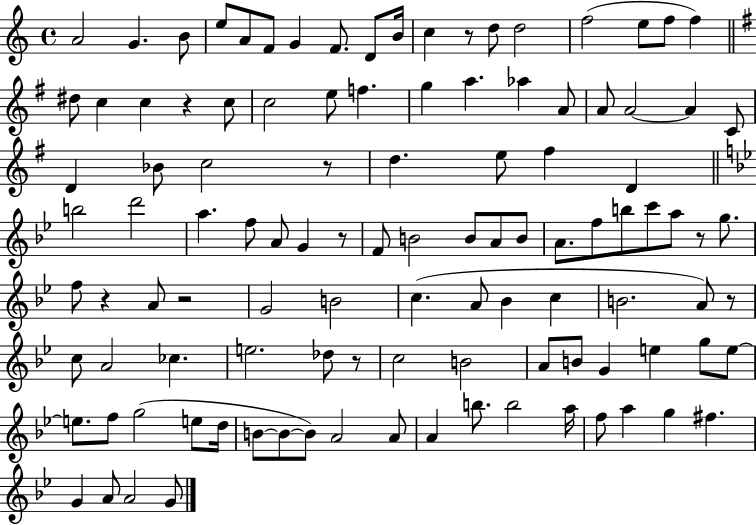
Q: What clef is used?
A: treble